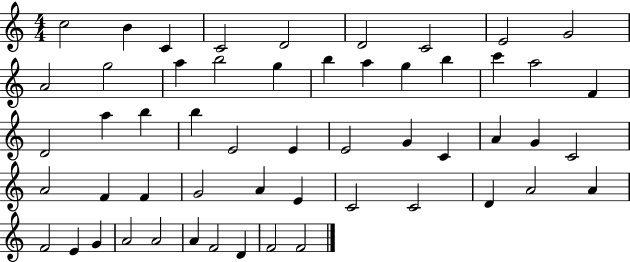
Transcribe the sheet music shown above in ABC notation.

X:1
T:
M:4/4
L:1/8
K:C
c4 B2 C2 | C4 D4 | D4 C4 | E4 G4 |
A4 g4 | a2 b4 g2 | b2 a2 g2 b2 | c'2 a4 F2 |
D4 a2 b2 | b2 E4 E2 | E4 G2 C2 | A2 G2 C4 |
A4 F2 F2 | G4 A2 E2 | C4 C4 | D2 A4 A2 |
F4 E2 G2 | A4 A4 | A2 F4 D2 | F4 F4 |]